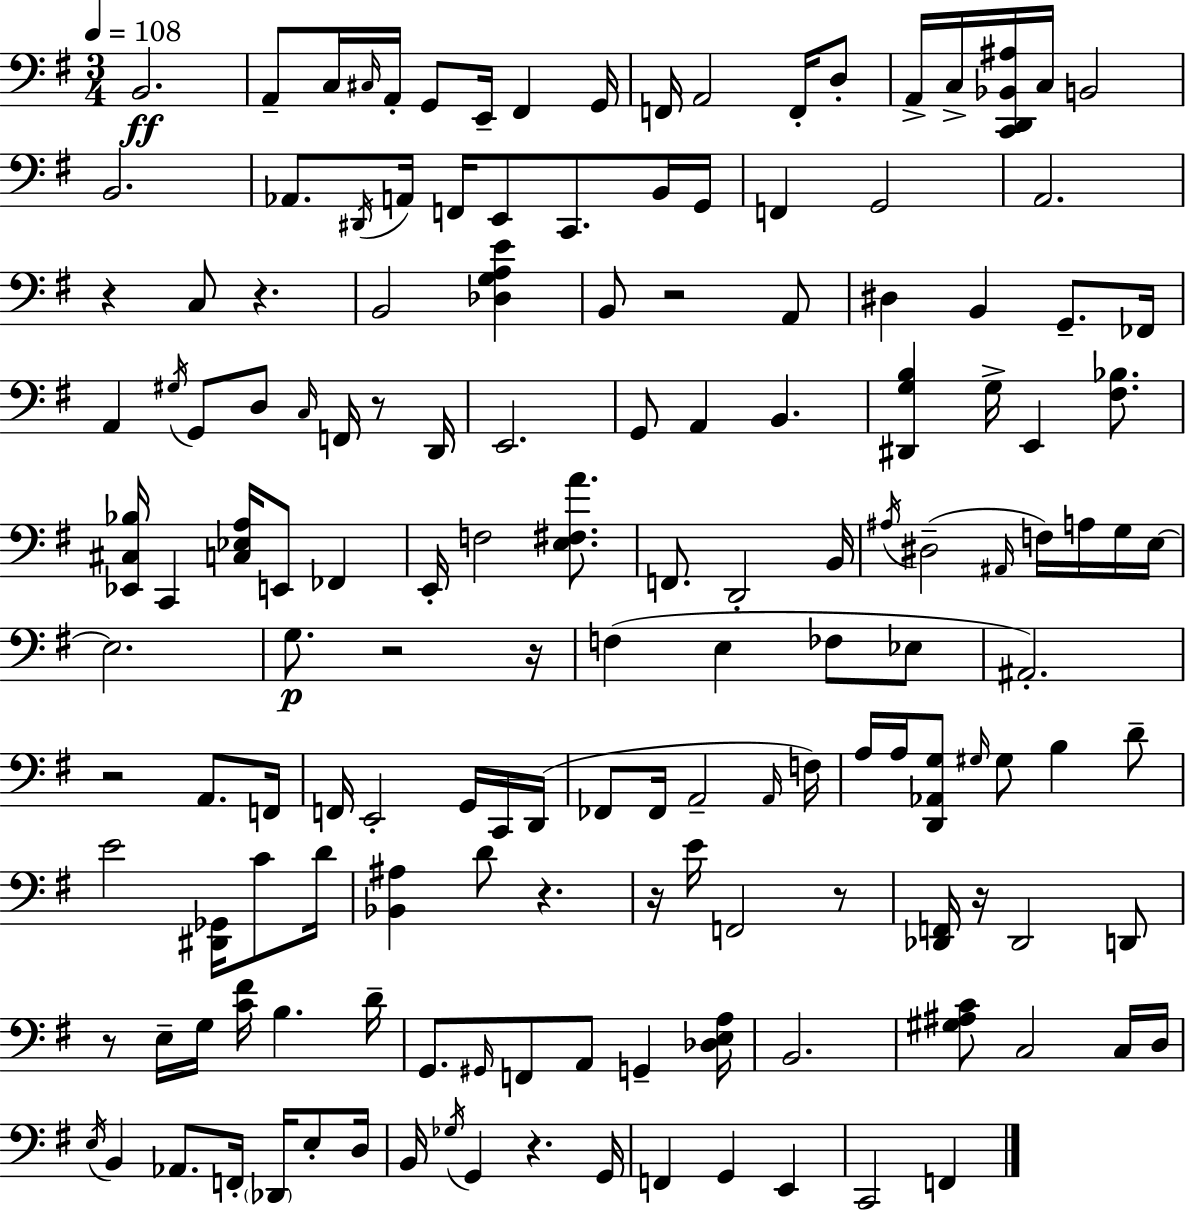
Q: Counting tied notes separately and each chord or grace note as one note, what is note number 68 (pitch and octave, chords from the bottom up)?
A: A#2